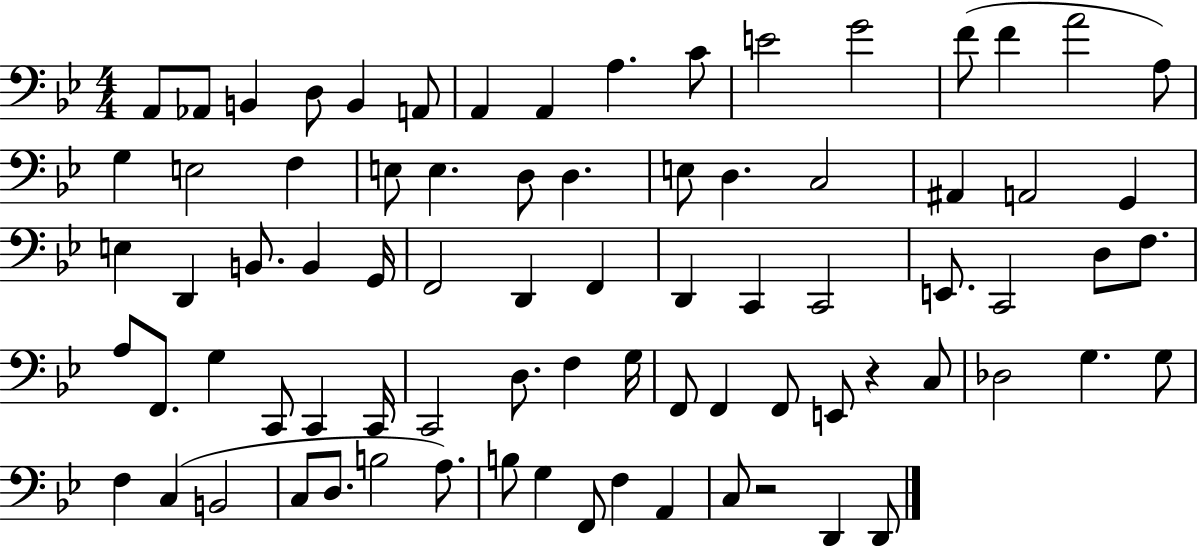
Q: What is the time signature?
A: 4/4